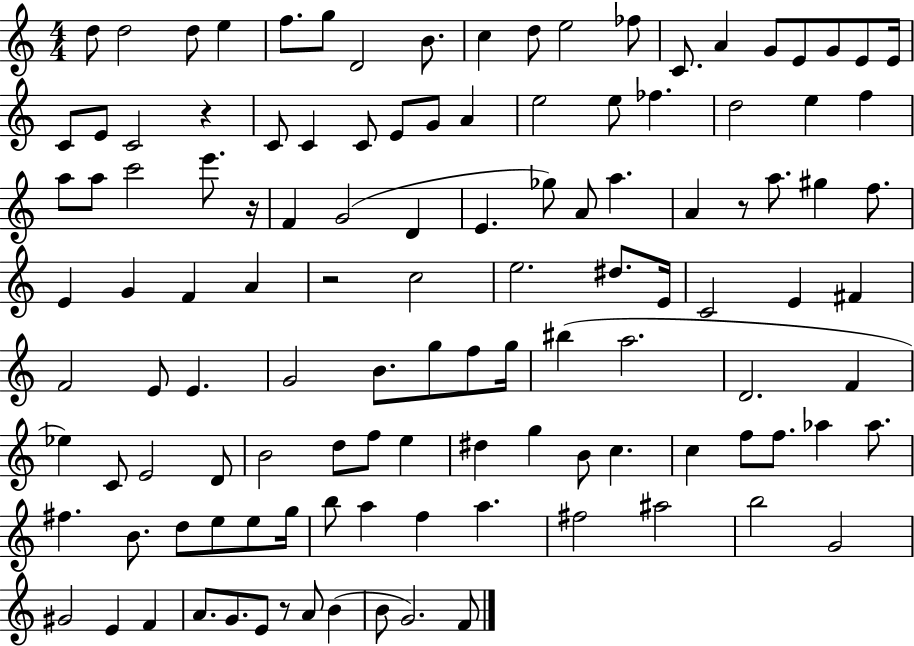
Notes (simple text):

D5/e D5/h D5/e E5/q F5/e. G5/e D4/h B4/e. C5/q D5/e E5/h Fb5/e C4/e. A4/q G4/e E4/e G4/e E4/e E4/s C4/e E4/e C4/h R/q C4/e C4/q C4/e E4/e G4/e A4/q E5/h E5/e Fb5/q. D5/h E5/q F5/q A5/e A5/e C6/h E6/e. R/s F4/q G4/h D4/q E4/q. Gb5/e A4/e A5/q. A4/q R/e A5/e. G#5/q F5/e. E4/q G4/q F4/q A4/q R/h C5/h E5/h. D#5/e. E4/s C4/h E4/q F#4/q F4/h E4/e E4/q. G4/h B4/e. G5/e F5/e G5/s B#5/q A5/h. D4/h. F4/q Eb5/q C4/e E4/h D4/e B4/h D5/e F5/e E5/q D#5/q G5/q B4/e C5/q. C5/q F5/e F5/e. Ab5/q Ab5/e. F#5/q. B4/e. D5/e E5/e E5/e G5/s B5/e A5/q F5/q A5/q. F#5/h A#5/h B5/h G4/h G#4/h E4/q F4/q A4/e. G4/e. E4/e R/e A4/e B4/q B4/e G4/h. F4/e